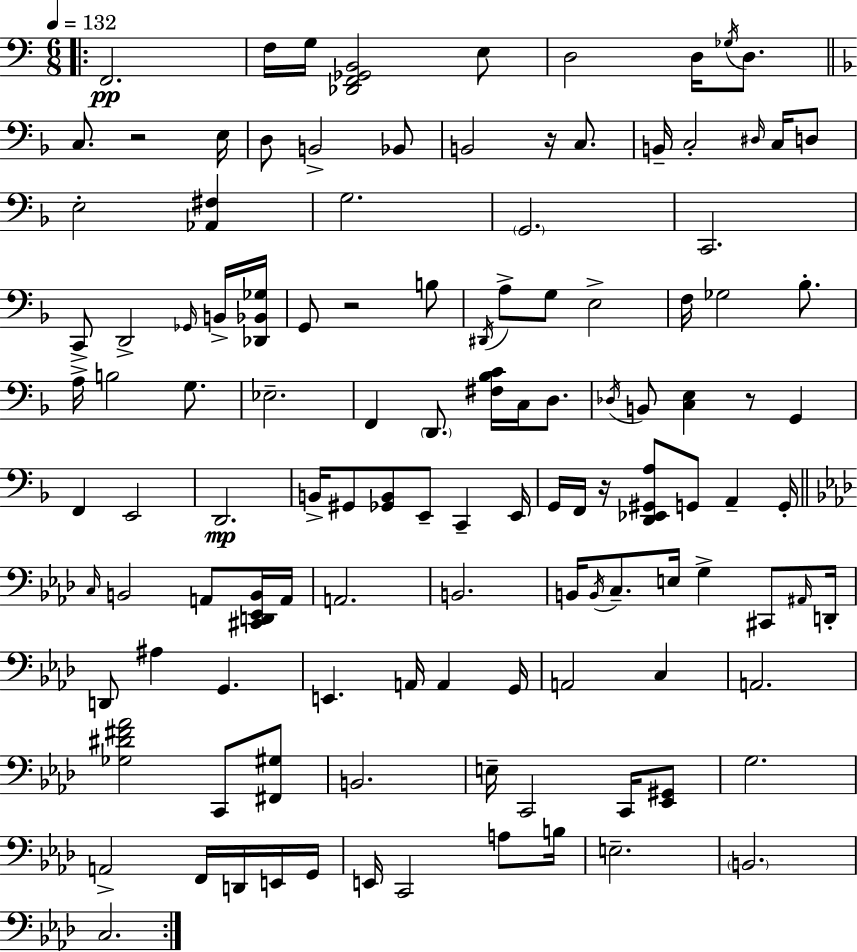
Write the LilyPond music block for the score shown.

{
  \clef bass
  \numericTimeSignature
  \time 6/8
  \key a \minor
  \tempo 4 = 132
  \repeat volta 2 { \bar ".|:" f,2.\pp | f16 g16 <des, f, ges, b,>2 e8 | d2 d16 \acciaccatura { ges16 } d8. | \bar "||" \break \key f \major c8. r2 e16 | d8 b,2-> bes,8 | b,2 r16 c8. | b,16-- c2-. \grace { dis16 } c16 d8 | \break e2-. <aes, fis>4 | g2. | \parenthesize g,2. | c,2. | \break c,8-> d,2-> \grace { ges,16 } b,16-> <des, bes, ges>16 | g,8 r2 b8 | \acciaccatura { dis,16 } a8-> g8 e2-> | f16 ges2 bes8.-. | \break a16-> b2 g8. | ees2.-- | f,4 \parenthesize d,8. <fis bes c'>16 c16 d8. | \acciaccatura { des16 } b,8 <c e>4 r8 g,4 | \break f,4 e,2 | d,2.\mp | b,16-> gis,8 <ges, b,>8 e,8-- c,4-- e,16 | g,16 f,16 r16 <d, ees, gis, a>8 g,8 a,4-- g,16-. | \break \bar "||" \break \key aes \major \grace { c16 } b,2 a,8 <cis, d, ees, b,>16 a,16 | a,2. | b,2. | b,16 \acciaccatura { b,16 } c8.-- e16 g4-> cis,8 \grace { ais,16 } d,16-. | \break d,8 ais4 g,4. | e,4. a,16 a,4 g,16 | a,2 c4 | a,2. | \break <ges dis' fis' aes'>2 c,8 <fis, gis>8 | b,2. | e16-- c,2 c,16 <ees, gis,>8 | g2. | \break a,2-> f,16 d,16 e,16 g,16 | e,16 c,2 a8 b16 | e2.-- | \parenthesize b,2. | \break c2. | }
}